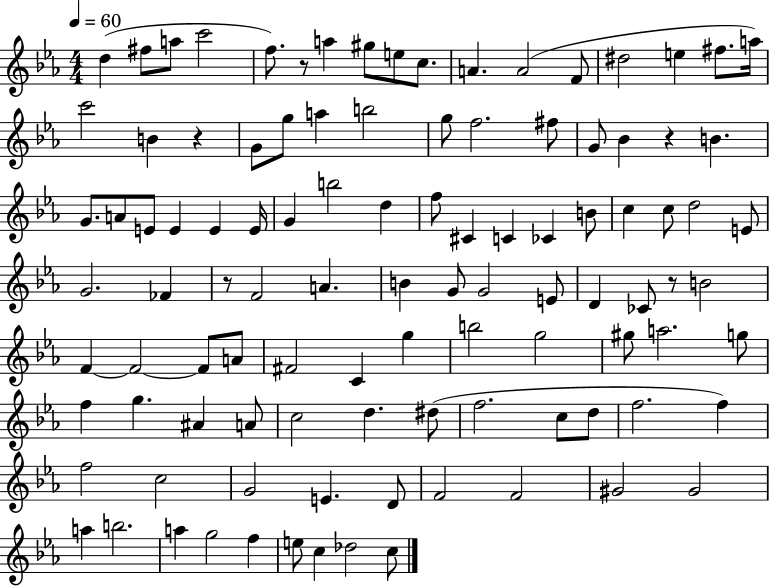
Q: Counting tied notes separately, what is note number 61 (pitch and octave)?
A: A4